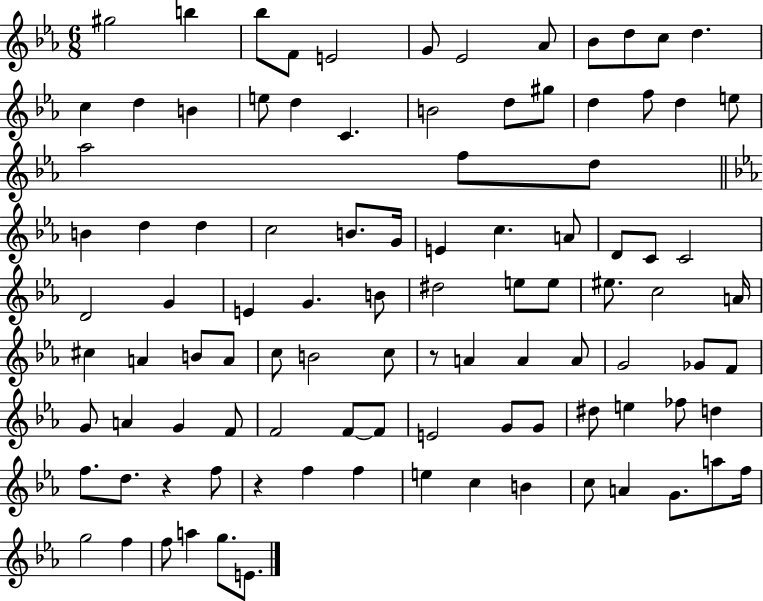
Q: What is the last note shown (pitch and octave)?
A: E4